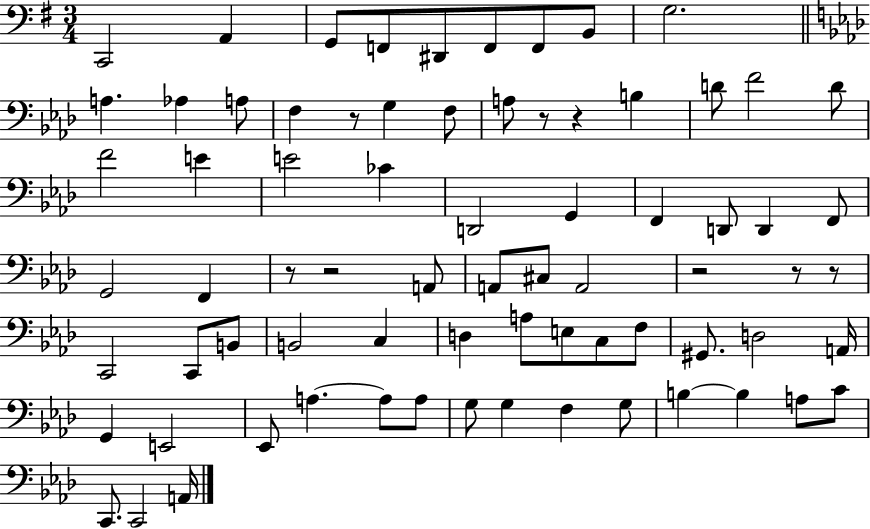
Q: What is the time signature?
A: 3/4